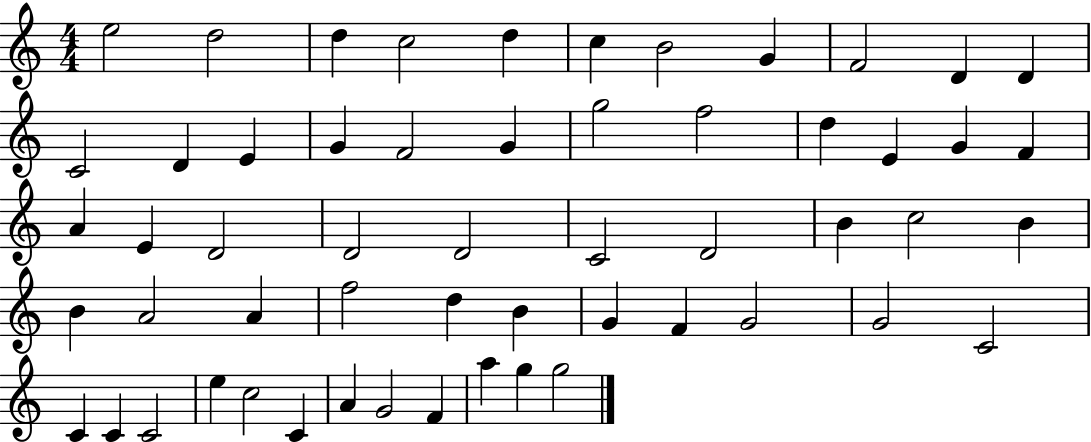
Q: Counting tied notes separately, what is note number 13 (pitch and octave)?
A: D4